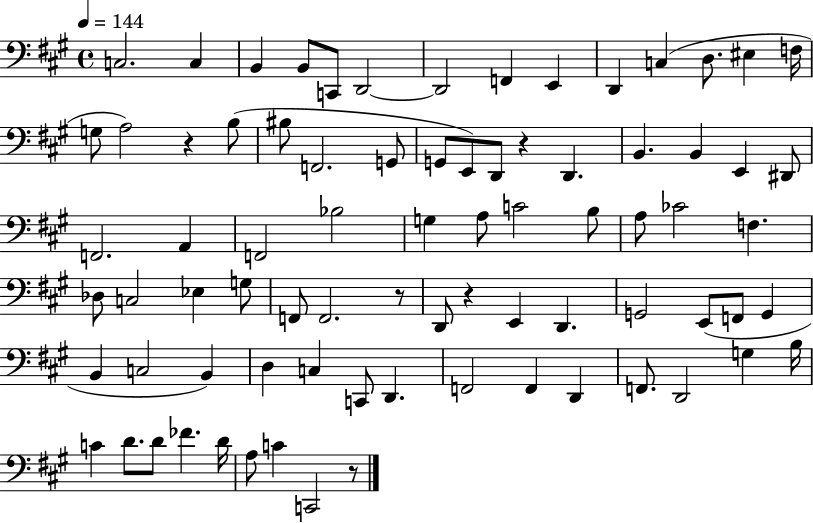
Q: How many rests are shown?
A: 5